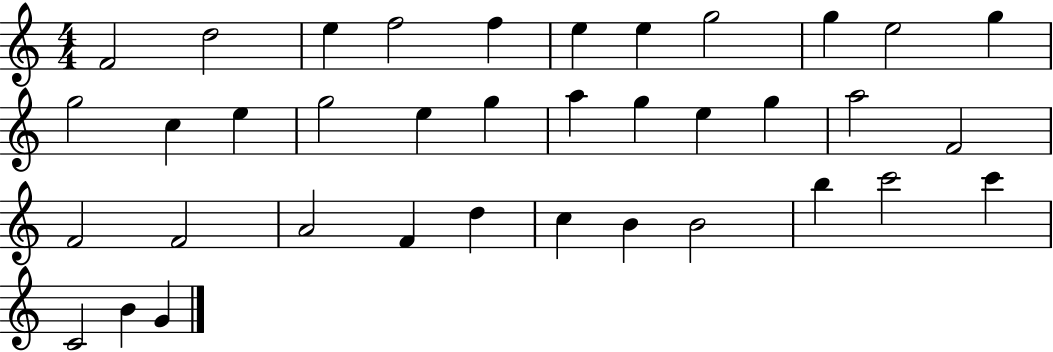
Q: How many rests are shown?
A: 0